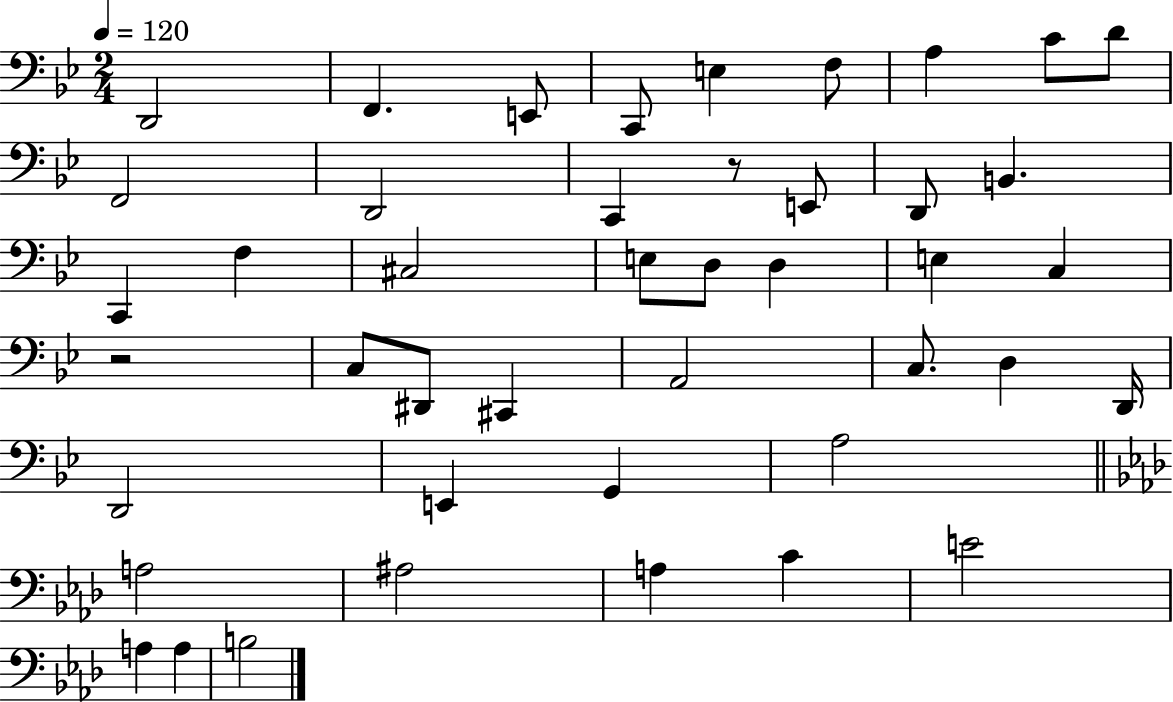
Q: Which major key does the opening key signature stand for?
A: Bb major